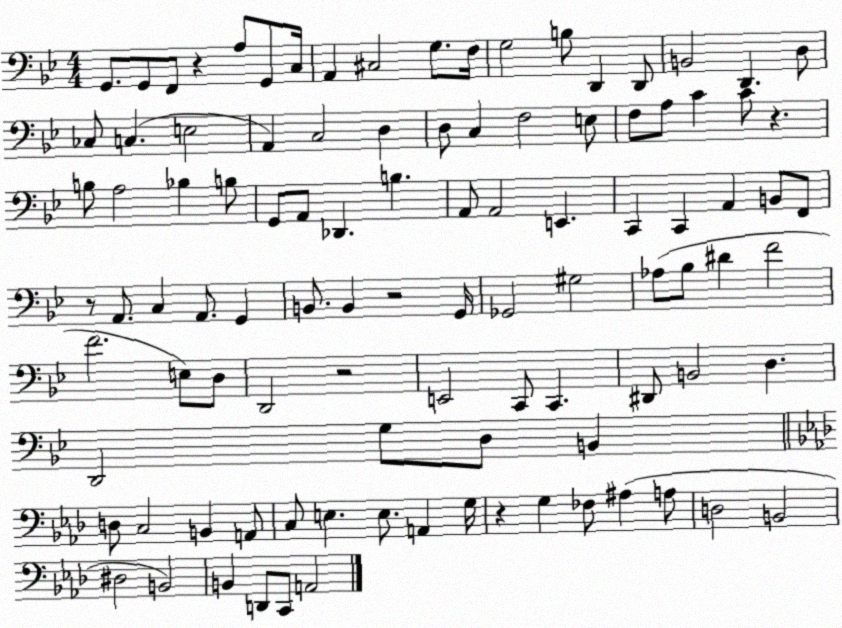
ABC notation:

X:1
T:
M:4/4
L:1/8
K:Bb clef=bass
G,,3/2 G,, F,, z2 A, G,, C,/2 | A,,2 ^C,4 G,3/2 F,/2 | G,4 =B, D,,2 D,, | =B,,4 D,,3 D, |
_C, (=C,3 =E,4 | A,,2) C,4 D,2 | D, C,2 F,4 =E, | F, A, C2 C z3 |
=B, A,4 _B,2 =B, | G,, A,, _D,,3 =B,3 | A,, A,,4 =E,,3 | C,,2 C,,2 A,,2 =B,, F,, |
z A,,3/2 C,2 A,,3/2 G,,2 | =B,,3/2 =B,,2 z4 G,,/2 | _G,,4 ^G,4 | (_A, B, ^D2 F4 |
F6 =E,) D, | D,,4 z4 | =E,,4 C,, C,,3 | ^D,, =B,,4 =D,3 |
D,,4 G, D, =B,,2 ||
K:Ab clef=bass
=D, C,4 =B,,2 =A,, | C, =E,3 =E,3/2 =A,,2 G,/2 | z2 G,2 _F, (^A,2 =A, | =D,4 =B,,4 |
^D,4 =B,,4) | =B,,2 =D,, C,, =A,,4 |]